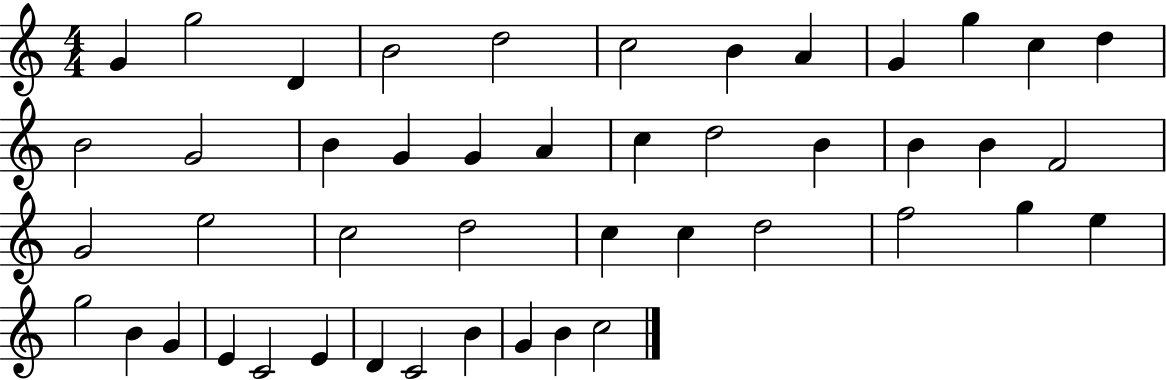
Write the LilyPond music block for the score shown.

{
  \clef treble
  \numericTimeSignature
  \time 4/4
  \key c \major
  g'4 g''2 d'4 | b'2 d''2 | c''2 b'4 a'4 | g'4 g''4 c''4 d''4 | \break b'2 g'2 | b'4 g'4 g'4 a'4 | c''4 d''2 b'4 | b'4 b'4 f'2 | \break g'2 e''2 | c''2 d''2 | c''4 c''4 d''2 | f''2 g''4 e''4 | \break g''2 b'4 g'4 | e'4 c'2 e'4 | d'4 c'2 b'4 | g'4 b'4 c''2 | \break \bar "|."
}